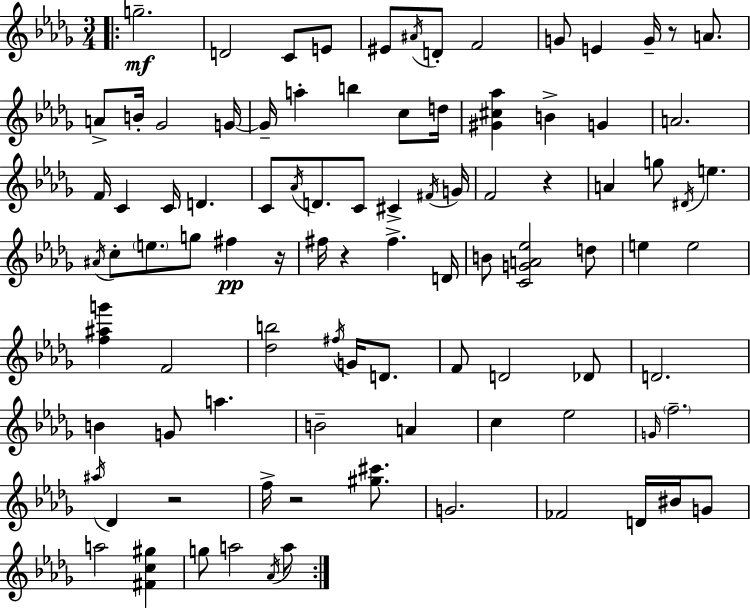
{
  \clef treble
  \numericTimeSignature
  \time 3/4
  \key bes \minor
  \repeat volta 2 { \bar ".|:" g''2.--\mf | d'2 c'8 e'8 | eis'8 \acciaccatura { ais'16 } d'8-. f'2 | g'8 e'4 g'16-- r8 a'8. | \break a'8-> b'16-. ges'2 g'16~ | g'16-- a''4-. b''4 c''8 d''16 | <gis' cis'' aes''>4 b'4-> g'4 | a'2. | \break f'16 c'4 c'16 d'4. | c'8 \acciaccatura { aes'16 } d'8. c'8 cis'4-> \acciaccatura { fis'16 } g'16 | f'2 r4 | a'4 g''8 \acciaccatura { dis'16 } e''4. | \break \acciaccatura { ais'16 } c''8-. \parenthesize e''8. g''8 fis''4\pp r16 | fis''16 r4 fis''4.-> d'16 | b'8 <c' g' a' ees''>2 d''8 | e''4 e''2 | \break <f'' ais'' g'''>4 f'2 | <des'' b''>2 \acciaccatura { fis''16 } g'16 d'8. | f'8 d'2 des'8 | d'2. | \break b'4 g'8 a''4. | b'2-- a'4 | c''4 ees''2 | \grace { g'16 } \parenthesize f''2.-- | \break \acciaccatura { ais''16 } des'4 r2 | f''16-> r2 <gis'' cis'''>8. | g'2. | fes'2 d'16 bis'16 g'8 | \break a''2 <fis' c'' gis''>4 | g''8 a''2 \acciaccatura { aes'16 } a''8 | }
}